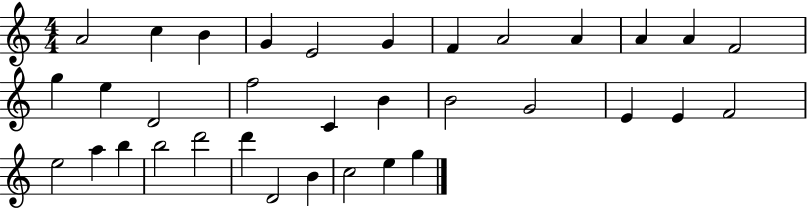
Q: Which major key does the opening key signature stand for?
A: C major